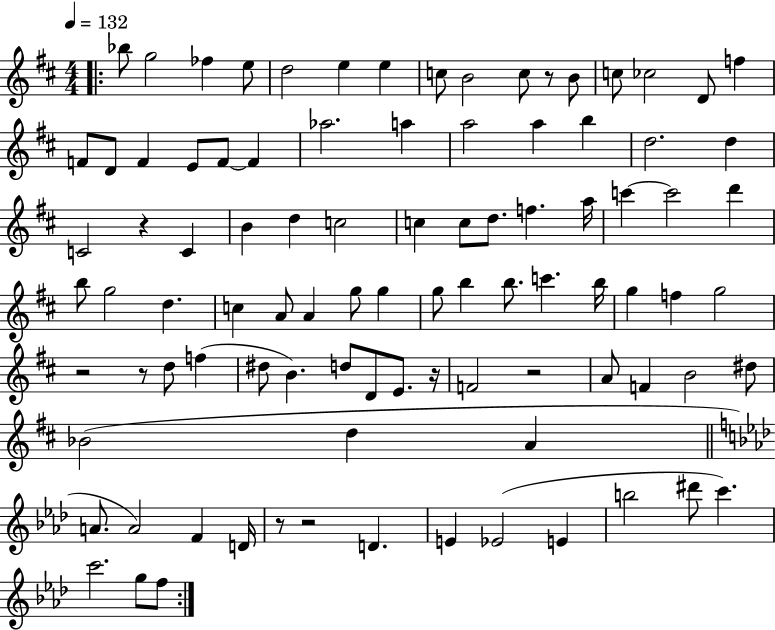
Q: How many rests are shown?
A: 8